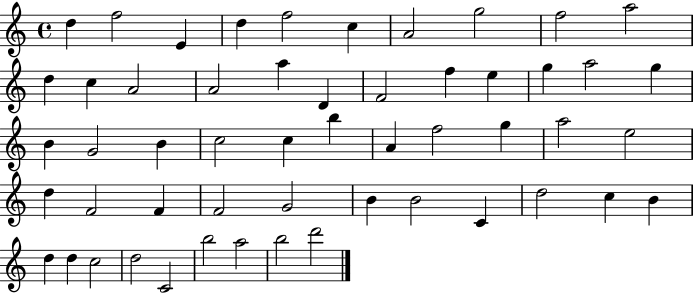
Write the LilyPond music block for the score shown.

{
  \clef treble
  \time 4/4
  \defaultTimeSignature
  \key c \major
  d''4 f''2 e'4 | d''4 f''2 c''4 | a'2 g''2 | f''2 a''2 | \break d''4 c''4 a'2 | a'2 a''4 d'4 | f'2 f''4 e''4 | g''4 a''2 g''4 | \break b'4 g'2 b'4 | c''2 c''4 b''4 | a'4 f''2 g''4 | a''2 e''2 | \break d''4 f'2 f'4 | f'2 g'2 | b'4 b'2 c'4 | d''2 c''4 b'4 | \break d''4 d''4 c''2 | d''2 c'2 | b''2 a''2 | b''2 d'''2 | \break \bar "|."
}